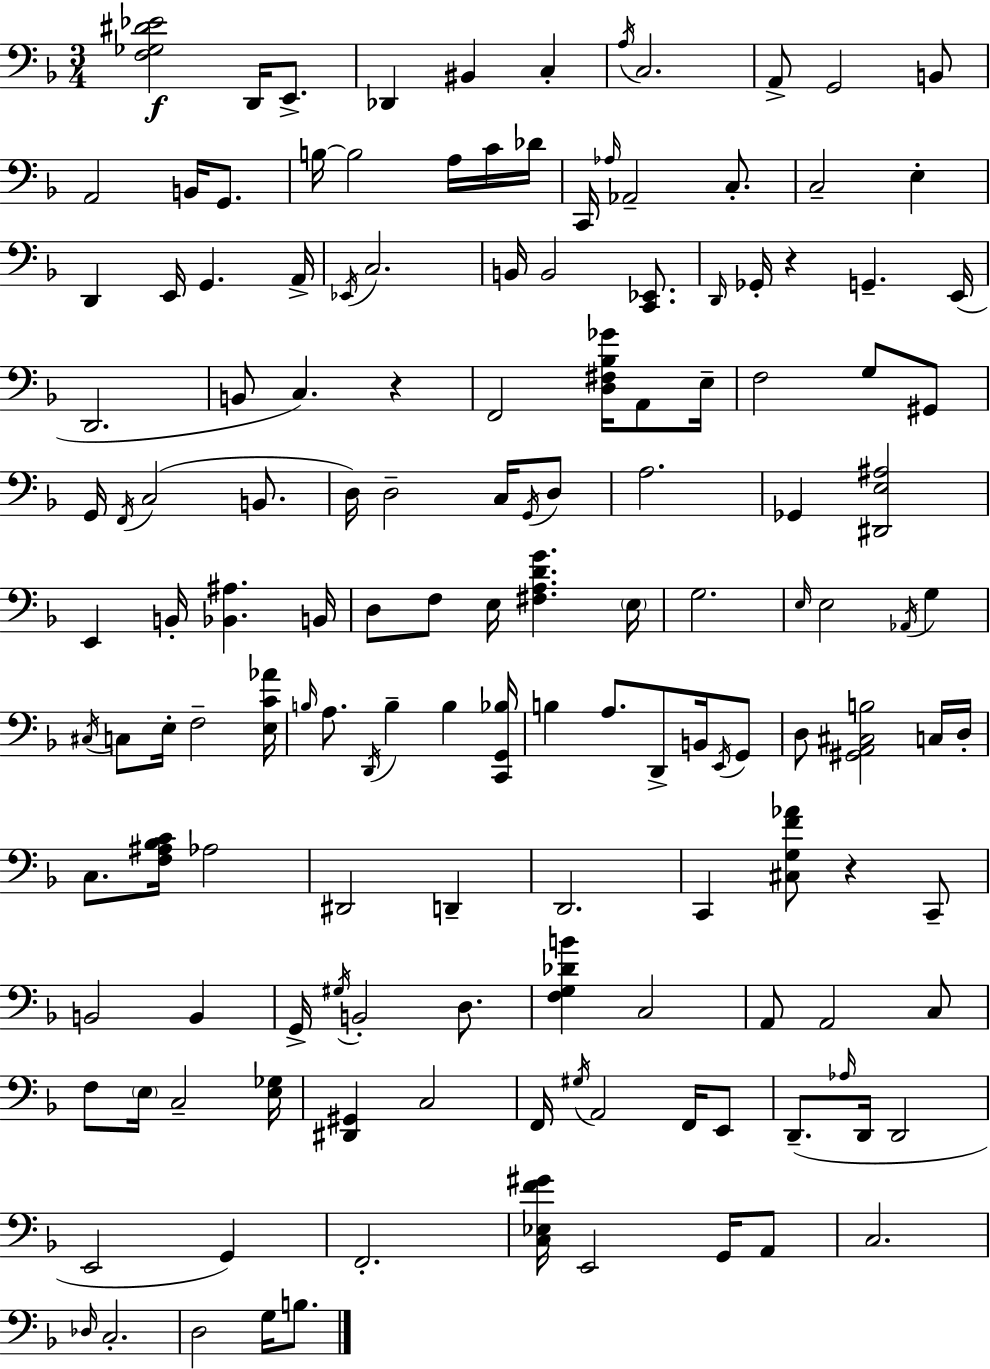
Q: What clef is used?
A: bass